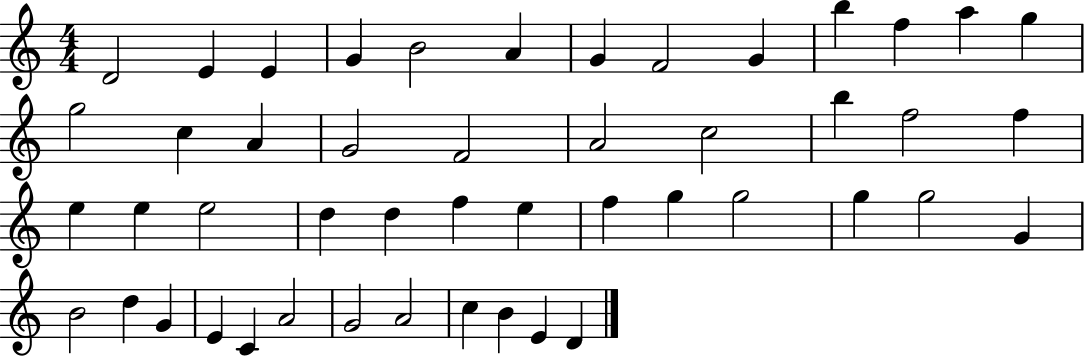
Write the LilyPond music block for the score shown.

{
  \clef treble
  \numericTimeSignature
  \time 4/4
  \key c \major
  d'2 e'4 e'4 | g'4 b'2 a'4 | g'4 f'2 g'4 | b''4 f''4 a''4 g''4 | \break g''2 c''4 a'4 | g'2 f'2 | a'2 c''2 | b''4 f''2 f''4 | \break e''4 e''4 e''2 | d''4 d''4 f''4 e''4 | f''4 g''4 g''2 | g''4 g''2 g'4 | \break b'2 d''4 g'4 | e'4 c'4 a'2 | g'2 a'2 | c''4 b'4 e'4 d'4 | \break \bar "|."
}